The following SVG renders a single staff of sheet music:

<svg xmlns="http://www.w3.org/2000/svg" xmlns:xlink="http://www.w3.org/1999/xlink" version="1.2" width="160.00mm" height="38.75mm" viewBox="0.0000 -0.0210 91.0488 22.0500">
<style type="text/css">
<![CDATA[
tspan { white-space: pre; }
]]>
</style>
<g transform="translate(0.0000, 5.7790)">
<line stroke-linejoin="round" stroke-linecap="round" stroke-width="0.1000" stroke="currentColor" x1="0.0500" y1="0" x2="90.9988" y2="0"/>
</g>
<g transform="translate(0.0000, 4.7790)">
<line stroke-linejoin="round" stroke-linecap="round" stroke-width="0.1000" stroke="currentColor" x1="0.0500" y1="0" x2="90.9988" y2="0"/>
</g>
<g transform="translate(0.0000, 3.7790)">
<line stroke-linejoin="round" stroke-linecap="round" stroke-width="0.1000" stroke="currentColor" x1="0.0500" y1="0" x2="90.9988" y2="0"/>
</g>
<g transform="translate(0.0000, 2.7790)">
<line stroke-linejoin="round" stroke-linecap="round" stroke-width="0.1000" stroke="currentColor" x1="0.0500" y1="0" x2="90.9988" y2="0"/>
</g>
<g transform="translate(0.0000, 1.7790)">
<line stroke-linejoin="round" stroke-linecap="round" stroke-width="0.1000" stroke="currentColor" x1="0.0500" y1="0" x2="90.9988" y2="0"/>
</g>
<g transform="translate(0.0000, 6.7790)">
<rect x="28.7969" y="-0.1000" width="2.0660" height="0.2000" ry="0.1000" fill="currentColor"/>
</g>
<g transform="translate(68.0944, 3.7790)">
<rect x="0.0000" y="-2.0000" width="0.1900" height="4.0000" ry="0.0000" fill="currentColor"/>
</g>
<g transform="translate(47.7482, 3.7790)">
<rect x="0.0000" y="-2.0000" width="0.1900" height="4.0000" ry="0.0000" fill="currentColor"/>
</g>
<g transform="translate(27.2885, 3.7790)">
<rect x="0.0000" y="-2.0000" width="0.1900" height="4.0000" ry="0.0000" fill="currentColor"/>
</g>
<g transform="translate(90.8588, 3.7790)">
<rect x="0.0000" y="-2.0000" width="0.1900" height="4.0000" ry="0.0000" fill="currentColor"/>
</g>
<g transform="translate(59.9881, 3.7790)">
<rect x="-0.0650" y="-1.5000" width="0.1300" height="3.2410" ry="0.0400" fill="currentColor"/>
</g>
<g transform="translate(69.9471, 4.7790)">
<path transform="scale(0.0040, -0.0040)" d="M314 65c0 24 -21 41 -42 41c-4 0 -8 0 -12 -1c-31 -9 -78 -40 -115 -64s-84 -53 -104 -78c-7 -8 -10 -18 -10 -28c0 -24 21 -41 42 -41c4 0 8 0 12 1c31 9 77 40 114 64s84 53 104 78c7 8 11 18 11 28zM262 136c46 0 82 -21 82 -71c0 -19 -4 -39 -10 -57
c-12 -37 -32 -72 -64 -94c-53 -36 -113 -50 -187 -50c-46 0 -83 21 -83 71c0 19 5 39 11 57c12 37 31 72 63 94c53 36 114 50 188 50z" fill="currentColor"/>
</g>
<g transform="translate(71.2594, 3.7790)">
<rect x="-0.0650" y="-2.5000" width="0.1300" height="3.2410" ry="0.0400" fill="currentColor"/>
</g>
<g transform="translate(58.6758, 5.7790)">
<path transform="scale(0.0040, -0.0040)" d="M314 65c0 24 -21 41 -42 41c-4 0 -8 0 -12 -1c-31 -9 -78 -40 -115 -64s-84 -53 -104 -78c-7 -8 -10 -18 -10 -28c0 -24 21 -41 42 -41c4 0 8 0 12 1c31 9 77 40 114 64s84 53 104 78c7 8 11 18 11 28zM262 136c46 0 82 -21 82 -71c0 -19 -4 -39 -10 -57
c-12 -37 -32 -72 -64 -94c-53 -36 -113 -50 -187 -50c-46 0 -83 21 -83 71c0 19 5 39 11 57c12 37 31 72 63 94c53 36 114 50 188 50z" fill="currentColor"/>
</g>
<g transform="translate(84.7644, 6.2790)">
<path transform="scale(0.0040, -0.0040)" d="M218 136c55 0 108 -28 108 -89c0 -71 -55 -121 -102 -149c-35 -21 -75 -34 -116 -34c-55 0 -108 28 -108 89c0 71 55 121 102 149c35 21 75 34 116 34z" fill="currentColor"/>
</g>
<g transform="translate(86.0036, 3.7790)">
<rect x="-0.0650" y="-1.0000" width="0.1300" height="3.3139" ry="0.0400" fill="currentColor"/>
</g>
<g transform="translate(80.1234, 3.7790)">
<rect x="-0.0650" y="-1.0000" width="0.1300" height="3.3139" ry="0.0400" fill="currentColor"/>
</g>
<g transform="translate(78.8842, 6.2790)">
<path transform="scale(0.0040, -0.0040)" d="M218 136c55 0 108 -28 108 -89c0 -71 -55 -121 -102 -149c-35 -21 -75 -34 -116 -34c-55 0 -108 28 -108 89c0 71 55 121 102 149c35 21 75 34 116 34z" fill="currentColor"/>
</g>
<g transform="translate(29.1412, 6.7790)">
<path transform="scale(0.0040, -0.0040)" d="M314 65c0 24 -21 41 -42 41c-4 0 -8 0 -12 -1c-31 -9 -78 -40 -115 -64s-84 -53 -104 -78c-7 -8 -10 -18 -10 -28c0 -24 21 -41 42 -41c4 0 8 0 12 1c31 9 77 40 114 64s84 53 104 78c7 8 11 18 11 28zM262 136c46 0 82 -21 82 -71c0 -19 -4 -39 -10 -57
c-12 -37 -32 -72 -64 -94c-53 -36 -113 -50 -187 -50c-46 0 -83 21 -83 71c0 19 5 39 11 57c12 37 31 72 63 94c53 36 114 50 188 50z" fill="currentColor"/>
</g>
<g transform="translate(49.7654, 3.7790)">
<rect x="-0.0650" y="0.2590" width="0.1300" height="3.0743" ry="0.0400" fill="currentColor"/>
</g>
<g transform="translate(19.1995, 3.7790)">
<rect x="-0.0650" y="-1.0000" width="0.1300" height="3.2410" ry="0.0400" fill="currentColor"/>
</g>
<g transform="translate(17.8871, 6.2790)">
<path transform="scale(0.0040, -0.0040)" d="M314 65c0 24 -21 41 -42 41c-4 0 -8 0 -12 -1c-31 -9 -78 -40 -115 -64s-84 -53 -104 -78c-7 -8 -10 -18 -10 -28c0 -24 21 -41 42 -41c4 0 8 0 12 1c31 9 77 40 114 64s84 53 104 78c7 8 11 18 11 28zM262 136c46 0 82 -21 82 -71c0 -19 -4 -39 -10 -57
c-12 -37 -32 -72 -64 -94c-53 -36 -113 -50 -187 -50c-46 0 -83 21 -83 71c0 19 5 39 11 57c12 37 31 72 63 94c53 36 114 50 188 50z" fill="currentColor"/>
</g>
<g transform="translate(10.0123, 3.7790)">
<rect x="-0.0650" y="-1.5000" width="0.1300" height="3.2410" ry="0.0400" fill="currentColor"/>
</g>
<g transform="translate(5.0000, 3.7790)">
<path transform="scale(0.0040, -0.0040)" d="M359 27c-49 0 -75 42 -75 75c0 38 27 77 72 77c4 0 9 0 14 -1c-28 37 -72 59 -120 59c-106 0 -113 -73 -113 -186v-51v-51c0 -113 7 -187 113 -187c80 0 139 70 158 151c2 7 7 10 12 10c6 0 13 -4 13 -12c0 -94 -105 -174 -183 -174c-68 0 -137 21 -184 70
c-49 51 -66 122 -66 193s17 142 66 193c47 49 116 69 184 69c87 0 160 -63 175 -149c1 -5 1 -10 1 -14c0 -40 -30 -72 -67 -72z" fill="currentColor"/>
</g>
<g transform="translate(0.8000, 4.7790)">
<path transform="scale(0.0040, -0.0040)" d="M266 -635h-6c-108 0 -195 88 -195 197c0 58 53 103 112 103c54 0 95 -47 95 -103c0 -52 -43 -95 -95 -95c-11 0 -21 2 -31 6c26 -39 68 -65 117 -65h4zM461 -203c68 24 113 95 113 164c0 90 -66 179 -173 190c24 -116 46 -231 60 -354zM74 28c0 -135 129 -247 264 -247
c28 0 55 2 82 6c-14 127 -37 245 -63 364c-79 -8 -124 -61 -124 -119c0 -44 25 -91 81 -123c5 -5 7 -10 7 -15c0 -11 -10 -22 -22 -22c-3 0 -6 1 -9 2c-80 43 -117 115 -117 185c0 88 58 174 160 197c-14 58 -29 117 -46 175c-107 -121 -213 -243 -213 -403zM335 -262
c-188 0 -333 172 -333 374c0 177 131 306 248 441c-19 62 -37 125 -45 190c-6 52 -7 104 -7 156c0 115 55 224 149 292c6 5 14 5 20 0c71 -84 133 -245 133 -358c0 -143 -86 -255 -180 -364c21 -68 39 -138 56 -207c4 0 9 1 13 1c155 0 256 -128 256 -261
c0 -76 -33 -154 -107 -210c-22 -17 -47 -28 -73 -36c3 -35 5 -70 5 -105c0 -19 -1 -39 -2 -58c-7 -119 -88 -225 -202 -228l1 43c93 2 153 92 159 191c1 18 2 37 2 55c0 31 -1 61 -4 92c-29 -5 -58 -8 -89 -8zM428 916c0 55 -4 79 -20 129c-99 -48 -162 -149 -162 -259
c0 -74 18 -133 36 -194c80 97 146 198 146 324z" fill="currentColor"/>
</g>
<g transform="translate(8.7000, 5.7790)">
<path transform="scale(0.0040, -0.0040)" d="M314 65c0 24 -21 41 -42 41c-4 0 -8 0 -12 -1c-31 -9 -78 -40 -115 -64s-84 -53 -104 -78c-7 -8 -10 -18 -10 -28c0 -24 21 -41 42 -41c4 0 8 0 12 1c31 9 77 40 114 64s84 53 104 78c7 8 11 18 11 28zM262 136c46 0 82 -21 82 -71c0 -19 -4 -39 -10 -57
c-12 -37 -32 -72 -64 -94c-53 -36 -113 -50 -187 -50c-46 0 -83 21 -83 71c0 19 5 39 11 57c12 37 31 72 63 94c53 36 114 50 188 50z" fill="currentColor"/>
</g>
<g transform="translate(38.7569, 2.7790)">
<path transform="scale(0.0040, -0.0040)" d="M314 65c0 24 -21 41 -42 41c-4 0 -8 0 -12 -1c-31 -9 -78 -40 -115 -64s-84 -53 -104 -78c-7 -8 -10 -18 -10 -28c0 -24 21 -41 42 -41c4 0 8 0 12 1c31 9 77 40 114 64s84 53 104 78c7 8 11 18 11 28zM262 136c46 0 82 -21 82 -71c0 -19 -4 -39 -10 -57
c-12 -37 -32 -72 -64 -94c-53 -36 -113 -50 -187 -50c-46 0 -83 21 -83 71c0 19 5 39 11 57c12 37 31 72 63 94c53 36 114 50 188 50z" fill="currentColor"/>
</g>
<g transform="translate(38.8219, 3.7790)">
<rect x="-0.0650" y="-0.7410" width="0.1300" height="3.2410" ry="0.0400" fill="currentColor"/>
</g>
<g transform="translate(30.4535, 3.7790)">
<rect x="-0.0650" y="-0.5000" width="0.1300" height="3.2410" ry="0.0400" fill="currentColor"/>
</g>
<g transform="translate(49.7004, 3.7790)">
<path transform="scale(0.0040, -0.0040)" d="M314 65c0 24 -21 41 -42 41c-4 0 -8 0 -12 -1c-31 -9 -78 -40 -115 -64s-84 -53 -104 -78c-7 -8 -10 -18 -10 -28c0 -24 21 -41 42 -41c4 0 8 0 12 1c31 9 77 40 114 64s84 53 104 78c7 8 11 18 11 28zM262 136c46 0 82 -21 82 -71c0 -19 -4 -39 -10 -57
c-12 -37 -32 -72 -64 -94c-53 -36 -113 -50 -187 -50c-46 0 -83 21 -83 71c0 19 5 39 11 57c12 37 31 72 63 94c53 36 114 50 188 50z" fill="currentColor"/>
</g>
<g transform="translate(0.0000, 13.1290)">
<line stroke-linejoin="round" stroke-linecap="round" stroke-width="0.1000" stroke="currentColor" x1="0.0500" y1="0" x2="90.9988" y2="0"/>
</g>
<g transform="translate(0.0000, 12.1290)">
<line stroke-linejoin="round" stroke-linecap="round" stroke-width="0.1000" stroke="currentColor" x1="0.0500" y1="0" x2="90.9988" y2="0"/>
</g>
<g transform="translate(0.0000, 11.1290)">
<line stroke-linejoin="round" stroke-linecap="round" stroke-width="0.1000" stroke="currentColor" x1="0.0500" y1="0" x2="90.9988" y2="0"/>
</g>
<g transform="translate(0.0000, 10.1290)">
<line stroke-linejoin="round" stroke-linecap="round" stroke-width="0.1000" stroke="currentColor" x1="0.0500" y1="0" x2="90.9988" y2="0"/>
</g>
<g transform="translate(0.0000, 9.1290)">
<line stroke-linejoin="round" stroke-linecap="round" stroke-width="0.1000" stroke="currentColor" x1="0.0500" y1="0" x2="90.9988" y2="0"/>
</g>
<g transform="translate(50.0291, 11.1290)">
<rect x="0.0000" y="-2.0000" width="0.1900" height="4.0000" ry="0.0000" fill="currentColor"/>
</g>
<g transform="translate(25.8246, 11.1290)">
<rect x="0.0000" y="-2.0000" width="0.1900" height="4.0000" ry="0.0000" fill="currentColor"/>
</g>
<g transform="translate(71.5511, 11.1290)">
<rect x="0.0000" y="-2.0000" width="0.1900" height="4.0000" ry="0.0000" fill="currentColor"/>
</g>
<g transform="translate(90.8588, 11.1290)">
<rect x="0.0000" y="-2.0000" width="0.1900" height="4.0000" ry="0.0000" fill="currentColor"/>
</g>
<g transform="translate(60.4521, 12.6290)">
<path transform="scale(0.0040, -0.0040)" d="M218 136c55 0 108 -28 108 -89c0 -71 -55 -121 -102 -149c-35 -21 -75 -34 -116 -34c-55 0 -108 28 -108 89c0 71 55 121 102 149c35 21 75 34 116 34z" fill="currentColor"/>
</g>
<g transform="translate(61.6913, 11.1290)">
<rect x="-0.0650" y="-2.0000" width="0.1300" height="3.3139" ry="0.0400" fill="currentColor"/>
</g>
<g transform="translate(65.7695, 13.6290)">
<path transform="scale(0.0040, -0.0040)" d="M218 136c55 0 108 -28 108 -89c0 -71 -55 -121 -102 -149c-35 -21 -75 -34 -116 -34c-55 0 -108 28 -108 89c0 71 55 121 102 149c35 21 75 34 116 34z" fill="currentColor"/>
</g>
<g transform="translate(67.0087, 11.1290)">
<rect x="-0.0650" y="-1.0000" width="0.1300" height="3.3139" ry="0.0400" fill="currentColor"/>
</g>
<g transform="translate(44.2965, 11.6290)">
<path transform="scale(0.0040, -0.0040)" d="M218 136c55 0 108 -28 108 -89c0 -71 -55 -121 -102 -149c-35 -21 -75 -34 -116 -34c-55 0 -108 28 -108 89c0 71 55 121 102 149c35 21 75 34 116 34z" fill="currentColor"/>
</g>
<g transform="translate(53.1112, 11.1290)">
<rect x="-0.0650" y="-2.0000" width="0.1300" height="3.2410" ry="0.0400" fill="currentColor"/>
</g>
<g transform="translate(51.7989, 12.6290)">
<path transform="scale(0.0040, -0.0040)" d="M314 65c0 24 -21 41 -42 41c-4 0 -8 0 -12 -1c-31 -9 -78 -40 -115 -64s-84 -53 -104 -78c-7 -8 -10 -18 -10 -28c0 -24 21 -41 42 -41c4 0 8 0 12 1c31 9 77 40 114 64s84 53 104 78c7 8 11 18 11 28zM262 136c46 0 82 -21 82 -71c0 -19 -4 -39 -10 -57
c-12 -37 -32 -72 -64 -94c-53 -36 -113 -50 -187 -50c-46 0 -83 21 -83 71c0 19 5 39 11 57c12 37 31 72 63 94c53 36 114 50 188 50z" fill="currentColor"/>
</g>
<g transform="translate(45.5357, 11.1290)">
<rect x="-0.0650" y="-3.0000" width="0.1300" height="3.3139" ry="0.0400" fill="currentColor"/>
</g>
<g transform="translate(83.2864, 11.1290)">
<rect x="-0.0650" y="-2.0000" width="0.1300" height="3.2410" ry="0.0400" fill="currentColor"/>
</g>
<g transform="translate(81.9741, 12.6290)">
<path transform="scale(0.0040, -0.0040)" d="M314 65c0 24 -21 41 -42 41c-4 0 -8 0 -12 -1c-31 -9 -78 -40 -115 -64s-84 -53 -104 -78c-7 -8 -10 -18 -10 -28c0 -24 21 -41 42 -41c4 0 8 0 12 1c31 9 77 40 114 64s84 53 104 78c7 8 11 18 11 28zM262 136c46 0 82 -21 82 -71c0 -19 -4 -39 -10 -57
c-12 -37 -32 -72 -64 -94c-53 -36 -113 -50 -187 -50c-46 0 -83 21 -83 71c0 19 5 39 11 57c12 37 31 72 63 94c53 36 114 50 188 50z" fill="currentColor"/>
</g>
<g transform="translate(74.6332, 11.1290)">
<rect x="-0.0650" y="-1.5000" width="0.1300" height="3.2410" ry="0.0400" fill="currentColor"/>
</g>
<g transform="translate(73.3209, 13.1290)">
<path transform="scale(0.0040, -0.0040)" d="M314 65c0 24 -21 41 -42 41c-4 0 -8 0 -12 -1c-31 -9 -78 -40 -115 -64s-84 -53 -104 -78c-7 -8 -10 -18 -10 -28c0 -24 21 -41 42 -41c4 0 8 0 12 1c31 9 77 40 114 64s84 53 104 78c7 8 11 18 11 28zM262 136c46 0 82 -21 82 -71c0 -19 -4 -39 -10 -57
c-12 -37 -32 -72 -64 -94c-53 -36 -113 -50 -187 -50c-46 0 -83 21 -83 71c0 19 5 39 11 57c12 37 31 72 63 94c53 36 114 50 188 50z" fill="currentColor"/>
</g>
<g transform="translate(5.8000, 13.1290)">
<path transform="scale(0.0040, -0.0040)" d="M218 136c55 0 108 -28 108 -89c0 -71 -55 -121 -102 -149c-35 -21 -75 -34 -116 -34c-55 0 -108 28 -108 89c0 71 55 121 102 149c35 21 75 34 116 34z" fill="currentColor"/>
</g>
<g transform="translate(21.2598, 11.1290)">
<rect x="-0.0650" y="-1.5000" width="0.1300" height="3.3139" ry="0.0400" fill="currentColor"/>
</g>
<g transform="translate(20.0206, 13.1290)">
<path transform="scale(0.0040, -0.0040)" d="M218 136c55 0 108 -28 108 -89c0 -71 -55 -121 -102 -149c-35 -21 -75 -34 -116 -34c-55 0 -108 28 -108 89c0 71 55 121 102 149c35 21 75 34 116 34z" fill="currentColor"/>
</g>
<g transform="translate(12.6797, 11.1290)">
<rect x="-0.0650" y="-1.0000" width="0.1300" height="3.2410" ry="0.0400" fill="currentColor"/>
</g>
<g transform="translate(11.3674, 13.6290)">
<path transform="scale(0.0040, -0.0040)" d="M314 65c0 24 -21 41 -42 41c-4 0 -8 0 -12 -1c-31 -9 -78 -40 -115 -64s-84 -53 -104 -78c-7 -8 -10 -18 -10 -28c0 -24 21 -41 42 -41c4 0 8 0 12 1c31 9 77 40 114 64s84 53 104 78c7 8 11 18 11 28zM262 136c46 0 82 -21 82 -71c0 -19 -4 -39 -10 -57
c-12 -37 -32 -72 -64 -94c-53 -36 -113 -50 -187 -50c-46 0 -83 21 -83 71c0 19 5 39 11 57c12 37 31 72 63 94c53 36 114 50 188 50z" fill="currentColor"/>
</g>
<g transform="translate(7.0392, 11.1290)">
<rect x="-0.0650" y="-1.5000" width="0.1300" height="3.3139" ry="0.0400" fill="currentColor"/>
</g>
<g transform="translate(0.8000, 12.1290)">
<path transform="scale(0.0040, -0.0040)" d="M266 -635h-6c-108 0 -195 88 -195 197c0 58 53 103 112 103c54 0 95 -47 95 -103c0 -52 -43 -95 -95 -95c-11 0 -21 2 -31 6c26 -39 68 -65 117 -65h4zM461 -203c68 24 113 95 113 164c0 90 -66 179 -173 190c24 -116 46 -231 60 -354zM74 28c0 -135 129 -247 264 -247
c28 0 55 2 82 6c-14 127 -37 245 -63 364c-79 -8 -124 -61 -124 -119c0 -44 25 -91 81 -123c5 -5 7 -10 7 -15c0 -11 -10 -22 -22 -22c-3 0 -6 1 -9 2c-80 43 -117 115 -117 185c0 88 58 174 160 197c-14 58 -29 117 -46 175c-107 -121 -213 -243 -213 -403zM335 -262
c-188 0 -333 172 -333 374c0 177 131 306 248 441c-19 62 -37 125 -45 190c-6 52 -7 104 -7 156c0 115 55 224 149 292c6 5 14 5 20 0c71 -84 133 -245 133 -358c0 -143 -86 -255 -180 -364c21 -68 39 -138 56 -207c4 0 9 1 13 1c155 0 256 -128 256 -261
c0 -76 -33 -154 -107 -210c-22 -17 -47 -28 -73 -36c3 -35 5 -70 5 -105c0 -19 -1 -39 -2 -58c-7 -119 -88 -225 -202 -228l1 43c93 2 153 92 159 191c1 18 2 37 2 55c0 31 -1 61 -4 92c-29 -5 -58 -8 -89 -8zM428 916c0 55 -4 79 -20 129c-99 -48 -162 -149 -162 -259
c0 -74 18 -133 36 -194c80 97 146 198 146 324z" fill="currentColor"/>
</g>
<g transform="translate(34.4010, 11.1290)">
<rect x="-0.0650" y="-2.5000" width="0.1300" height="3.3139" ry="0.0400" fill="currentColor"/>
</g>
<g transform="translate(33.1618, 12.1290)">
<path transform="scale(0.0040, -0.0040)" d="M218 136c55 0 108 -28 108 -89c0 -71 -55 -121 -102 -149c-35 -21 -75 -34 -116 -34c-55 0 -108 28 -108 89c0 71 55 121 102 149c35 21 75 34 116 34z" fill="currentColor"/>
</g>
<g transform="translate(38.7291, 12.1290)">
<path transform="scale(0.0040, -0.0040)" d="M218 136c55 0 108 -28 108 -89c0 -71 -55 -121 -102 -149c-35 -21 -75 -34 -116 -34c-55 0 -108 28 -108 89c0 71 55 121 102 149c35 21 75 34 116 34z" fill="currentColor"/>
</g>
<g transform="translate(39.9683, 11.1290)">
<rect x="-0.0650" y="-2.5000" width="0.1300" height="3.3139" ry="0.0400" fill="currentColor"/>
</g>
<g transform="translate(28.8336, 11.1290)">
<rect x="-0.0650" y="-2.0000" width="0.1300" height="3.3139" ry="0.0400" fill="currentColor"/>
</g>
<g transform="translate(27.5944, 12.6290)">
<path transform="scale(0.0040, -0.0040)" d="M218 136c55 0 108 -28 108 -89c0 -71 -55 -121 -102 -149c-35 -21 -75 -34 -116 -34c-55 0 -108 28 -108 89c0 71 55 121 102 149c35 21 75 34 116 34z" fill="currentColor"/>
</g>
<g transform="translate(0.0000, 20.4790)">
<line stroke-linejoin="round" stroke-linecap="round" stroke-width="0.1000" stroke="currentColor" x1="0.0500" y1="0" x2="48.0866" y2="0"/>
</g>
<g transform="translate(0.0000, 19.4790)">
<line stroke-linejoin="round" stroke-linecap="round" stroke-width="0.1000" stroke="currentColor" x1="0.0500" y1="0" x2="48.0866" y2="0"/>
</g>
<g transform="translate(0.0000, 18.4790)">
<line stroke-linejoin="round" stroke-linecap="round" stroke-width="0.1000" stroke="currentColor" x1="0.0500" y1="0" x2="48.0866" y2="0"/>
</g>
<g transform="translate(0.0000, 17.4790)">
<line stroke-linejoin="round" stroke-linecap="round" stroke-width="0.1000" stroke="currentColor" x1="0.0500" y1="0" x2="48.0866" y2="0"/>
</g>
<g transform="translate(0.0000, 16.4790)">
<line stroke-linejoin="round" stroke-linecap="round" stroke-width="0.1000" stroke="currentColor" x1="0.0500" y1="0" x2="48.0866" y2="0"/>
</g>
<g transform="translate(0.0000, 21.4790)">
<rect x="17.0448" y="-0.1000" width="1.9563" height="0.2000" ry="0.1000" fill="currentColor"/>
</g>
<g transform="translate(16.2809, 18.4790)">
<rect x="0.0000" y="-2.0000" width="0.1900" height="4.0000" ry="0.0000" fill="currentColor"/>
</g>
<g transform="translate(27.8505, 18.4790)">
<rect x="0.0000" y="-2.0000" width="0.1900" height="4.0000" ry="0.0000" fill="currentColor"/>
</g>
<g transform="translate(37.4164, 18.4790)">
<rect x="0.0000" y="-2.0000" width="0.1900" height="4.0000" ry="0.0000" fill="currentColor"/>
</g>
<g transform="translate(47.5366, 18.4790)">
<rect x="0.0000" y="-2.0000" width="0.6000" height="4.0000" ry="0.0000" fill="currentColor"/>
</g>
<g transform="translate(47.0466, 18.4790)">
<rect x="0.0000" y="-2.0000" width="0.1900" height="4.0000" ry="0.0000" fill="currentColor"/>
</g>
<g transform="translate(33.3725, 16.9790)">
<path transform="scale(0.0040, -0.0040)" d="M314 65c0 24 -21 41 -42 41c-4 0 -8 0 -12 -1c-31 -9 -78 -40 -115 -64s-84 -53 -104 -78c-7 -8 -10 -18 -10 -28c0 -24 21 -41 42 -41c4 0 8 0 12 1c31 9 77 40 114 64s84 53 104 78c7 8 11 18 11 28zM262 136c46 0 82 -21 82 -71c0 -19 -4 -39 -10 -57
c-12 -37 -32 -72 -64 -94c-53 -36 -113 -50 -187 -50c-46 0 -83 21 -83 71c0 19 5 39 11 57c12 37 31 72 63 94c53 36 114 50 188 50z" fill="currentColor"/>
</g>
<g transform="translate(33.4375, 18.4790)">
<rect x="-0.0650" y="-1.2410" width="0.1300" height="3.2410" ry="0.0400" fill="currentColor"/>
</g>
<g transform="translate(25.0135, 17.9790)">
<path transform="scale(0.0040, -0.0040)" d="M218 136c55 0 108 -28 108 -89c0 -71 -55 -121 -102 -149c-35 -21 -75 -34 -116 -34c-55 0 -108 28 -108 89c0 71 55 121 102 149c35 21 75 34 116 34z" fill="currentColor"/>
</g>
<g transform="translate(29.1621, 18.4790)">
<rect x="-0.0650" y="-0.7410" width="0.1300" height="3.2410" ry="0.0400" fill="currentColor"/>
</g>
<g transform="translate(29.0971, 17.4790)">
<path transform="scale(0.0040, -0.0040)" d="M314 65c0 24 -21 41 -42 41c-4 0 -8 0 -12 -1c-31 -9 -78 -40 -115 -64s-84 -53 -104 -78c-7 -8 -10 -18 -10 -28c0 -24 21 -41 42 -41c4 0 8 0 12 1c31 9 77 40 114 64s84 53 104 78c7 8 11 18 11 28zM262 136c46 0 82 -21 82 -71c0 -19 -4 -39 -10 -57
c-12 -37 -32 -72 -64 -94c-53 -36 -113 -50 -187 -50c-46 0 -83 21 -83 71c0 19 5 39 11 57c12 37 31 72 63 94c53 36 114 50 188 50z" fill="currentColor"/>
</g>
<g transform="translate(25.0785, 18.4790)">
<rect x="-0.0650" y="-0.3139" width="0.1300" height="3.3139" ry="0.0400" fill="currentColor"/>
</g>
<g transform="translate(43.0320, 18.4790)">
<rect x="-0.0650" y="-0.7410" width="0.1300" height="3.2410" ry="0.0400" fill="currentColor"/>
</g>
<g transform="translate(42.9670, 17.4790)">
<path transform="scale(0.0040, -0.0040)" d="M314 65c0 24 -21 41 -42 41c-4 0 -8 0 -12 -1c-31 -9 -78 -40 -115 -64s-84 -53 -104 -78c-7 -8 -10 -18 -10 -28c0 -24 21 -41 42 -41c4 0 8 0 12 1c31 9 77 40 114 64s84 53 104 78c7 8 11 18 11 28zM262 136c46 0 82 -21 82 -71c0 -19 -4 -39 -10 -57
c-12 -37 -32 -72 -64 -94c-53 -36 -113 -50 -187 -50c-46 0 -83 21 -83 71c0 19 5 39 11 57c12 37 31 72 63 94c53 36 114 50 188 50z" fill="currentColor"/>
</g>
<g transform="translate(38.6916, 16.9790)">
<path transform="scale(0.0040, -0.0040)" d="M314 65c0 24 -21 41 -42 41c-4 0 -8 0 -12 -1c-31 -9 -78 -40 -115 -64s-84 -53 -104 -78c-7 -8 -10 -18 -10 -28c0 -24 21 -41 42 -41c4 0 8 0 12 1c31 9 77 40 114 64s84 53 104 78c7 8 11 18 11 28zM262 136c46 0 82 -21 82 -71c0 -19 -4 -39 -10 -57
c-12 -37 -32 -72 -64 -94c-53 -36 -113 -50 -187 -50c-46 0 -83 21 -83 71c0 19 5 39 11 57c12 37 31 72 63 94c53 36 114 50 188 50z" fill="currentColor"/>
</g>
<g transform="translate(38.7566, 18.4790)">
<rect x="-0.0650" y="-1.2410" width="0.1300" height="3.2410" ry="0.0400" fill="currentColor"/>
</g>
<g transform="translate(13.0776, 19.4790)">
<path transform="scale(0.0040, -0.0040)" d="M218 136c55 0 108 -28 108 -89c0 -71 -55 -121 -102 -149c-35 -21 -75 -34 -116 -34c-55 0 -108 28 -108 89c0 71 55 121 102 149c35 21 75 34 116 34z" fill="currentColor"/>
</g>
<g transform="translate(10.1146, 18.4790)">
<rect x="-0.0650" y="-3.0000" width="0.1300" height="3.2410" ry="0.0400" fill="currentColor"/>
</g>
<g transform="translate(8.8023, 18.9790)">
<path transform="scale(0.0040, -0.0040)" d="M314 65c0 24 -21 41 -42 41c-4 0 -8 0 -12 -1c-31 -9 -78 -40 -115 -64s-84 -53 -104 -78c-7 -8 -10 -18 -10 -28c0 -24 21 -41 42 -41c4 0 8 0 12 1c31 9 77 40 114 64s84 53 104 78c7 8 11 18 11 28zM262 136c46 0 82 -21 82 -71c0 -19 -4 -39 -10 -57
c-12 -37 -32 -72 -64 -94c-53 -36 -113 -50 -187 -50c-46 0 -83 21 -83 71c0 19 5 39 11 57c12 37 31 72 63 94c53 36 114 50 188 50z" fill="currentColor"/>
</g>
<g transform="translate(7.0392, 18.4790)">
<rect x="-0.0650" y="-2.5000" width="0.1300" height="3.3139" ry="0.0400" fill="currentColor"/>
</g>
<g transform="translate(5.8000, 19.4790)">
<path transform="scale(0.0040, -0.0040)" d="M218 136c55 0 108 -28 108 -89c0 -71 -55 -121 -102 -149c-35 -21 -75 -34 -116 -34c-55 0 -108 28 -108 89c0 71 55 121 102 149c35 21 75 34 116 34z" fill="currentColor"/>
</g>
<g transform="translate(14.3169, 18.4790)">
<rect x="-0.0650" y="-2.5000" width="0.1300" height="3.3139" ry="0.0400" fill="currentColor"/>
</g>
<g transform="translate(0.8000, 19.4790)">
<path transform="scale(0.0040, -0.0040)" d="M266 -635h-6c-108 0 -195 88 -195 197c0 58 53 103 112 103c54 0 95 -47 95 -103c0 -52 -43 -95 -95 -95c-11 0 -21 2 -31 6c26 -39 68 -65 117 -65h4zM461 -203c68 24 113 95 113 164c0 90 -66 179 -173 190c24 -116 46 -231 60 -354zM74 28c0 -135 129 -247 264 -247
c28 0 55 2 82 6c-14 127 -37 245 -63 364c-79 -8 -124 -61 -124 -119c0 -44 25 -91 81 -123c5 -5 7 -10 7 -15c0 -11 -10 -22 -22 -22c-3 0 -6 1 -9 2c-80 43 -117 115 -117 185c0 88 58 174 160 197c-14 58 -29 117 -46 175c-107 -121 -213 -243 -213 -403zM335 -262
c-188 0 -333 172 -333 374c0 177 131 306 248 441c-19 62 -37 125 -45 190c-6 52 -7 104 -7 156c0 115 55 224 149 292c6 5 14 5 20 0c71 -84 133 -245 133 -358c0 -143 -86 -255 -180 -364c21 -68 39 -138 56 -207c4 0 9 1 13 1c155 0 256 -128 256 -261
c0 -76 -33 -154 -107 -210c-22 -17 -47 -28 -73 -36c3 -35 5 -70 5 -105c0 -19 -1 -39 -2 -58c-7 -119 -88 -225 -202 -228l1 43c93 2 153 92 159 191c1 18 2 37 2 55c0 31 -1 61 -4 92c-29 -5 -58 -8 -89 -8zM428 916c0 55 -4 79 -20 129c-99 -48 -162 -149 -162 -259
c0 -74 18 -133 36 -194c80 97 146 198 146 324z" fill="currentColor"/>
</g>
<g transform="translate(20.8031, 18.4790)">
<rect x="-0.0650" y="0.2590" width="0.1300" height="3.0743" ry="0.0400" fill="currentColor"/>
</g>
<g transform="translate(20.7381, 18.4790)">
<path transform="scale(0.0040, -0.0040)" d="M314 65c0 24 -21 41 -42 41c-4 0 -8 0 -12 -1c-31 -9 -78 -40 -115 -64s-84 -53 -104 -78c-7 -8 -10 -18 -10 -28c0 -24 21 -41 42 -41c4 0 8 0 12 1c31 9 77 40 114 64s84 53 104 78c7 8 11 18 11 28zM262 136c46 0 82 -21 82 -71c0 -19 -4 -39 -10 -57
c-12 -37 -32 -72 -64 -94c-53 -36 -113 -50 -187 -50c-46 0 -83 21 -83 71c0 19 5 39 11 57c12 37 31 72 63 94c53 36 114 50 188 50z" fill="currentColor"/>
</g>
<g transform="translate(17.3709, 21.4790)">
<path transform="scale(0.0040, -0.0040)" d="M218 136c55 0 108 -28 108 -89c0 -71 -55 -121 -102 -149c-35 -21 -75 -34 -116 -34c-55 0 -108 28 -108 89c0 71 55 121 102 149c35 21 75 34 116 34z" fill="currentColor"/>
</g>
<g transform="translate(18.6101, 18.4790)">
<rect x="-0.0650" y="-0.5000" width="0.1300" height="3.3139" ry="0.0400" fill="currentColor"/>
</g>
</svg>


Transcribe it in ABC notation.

X:1
T:
M:C
L:1/8
K:C
E4 D4 | C4 d4 | B4 E4 | G4 D2 D2 |
E2 D4 E2 | F2 G2 G2 A2 | F4 F2 D2 | E4 F4 |
G2 A4 G2 | C2 B4 c2 | d4 e4 | e4 d4 |]